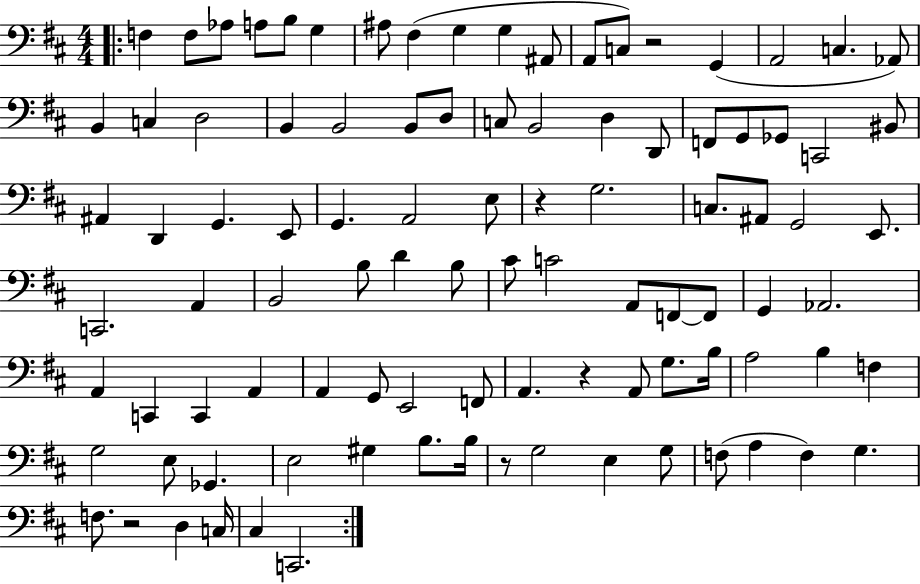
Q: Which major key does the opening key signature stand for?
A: D major